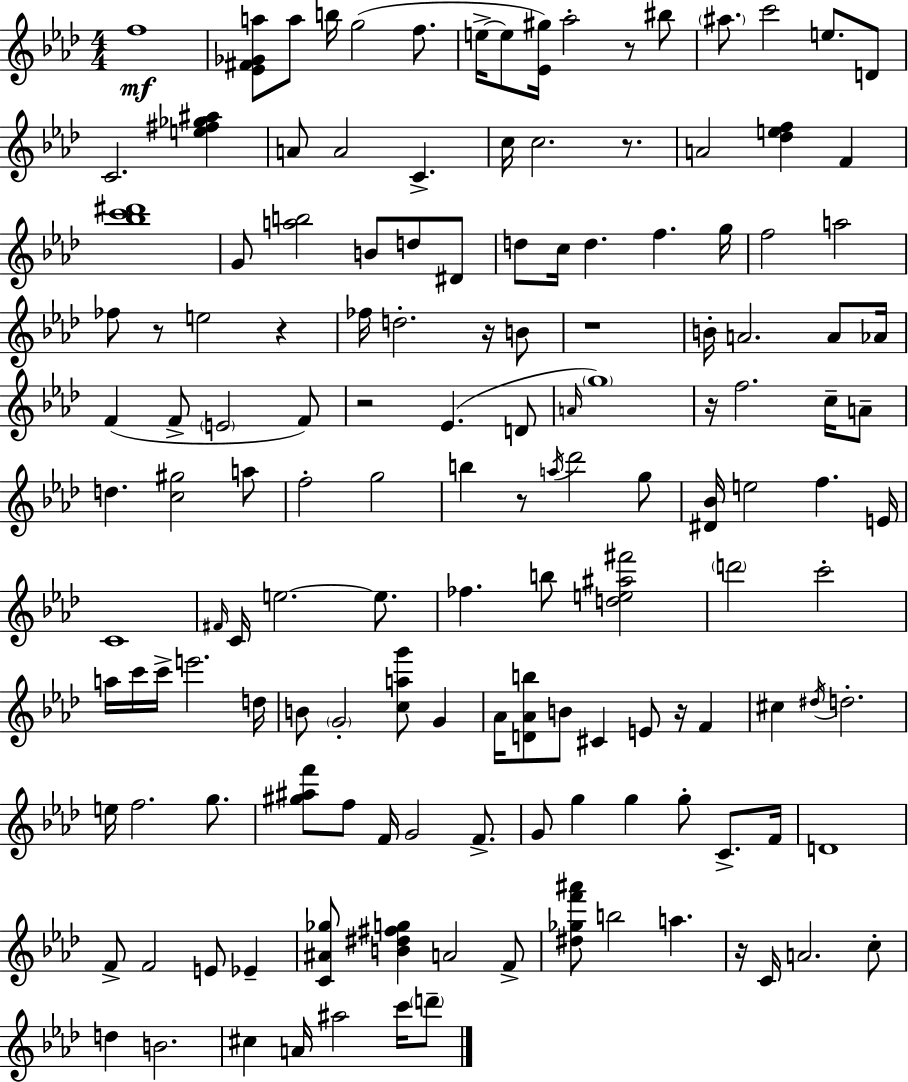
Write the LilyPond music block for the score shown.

{
  \clef treble
  \numericTimeSignature
  \time 4/4
  \key f \minor
  f''1\mf | <ees' fis' ges' a''>8 a''8 b''16 g''2( f''8. | e''16->~ e''8 <ees' gis''>16) aes''2-. r8 bis''8 | \parenthesize ais''8. c'''2 e''8. d'8 | \break c'2. <e'' fis'' ges'' ais''>4 | a'8 a'2 c'4.-> | c''16 c''2. r8. | a'2 <des'' e'' f''>4 f'4 | \break <bes'' c''' dis'''>1 | g'8 <a'' b''>2 b'8 d''8 dis'8 | d''8 c''16 d''4. f''4. g''16 | f''2 a''2 | \break fes''8 r8 e''2 r4 | fes''16 d''2.-. r16 b'8 | r1 | b'16-. a'2. a'8 aes'16 | \break f'4( f'8-> \parenthesize e'2 f'8) | r2 ees'4.( d'8 | \grace { a'16 } \parenthesize g''1) | r16 f''2. c''16-- a'8-- | \break d''4. <c'' gis''>2 a''8 | f''2-. g''2 | b''4 r8 \acciaccatura { a''16 } des'''2 g''8 | <dis' bes'>16 e''2 f''4. e'16 | \break c'1 | \grace { fis'16 } c'16 e''2.~ e''8. | fes''4. b''8 <d'' e'' ais'' fis'''>2 | \parenthesize d'''2 c'''2-. | \break a''16 c'''16 c'''16-> e'''2. d''16 | b'8 \parenthesize g'2-. <c'' a'' g'''>8 g'4 | aes'16 <d' aes' b''>8 b'8 cis'4 e'8 r16 f'4 | cis''4 \acciaccatura { dis''16 } d''2.-. | \break e''16 f''2. g''8. | <gis'' ais'' f'''>8 f''8 f'16 g'2 f'8.-> | g'8 g''4 g''4 g''8-. c'8.-> f'16 | d'1 | \break f'8-> f'2 e'8 ees'4-- | <c' ais' ges''>8 <b' dis'' fis'' g''>4 a'2 f'8-> | <dis'' ges'' f''' ais'''>8 b''2 a''4. | r16 c'16 a'2. c''8-. | \break d''4 b'2. | cis''4 a'16 ais''2 c'''16 \parenthesize d'''8-- | \bar "|."
}